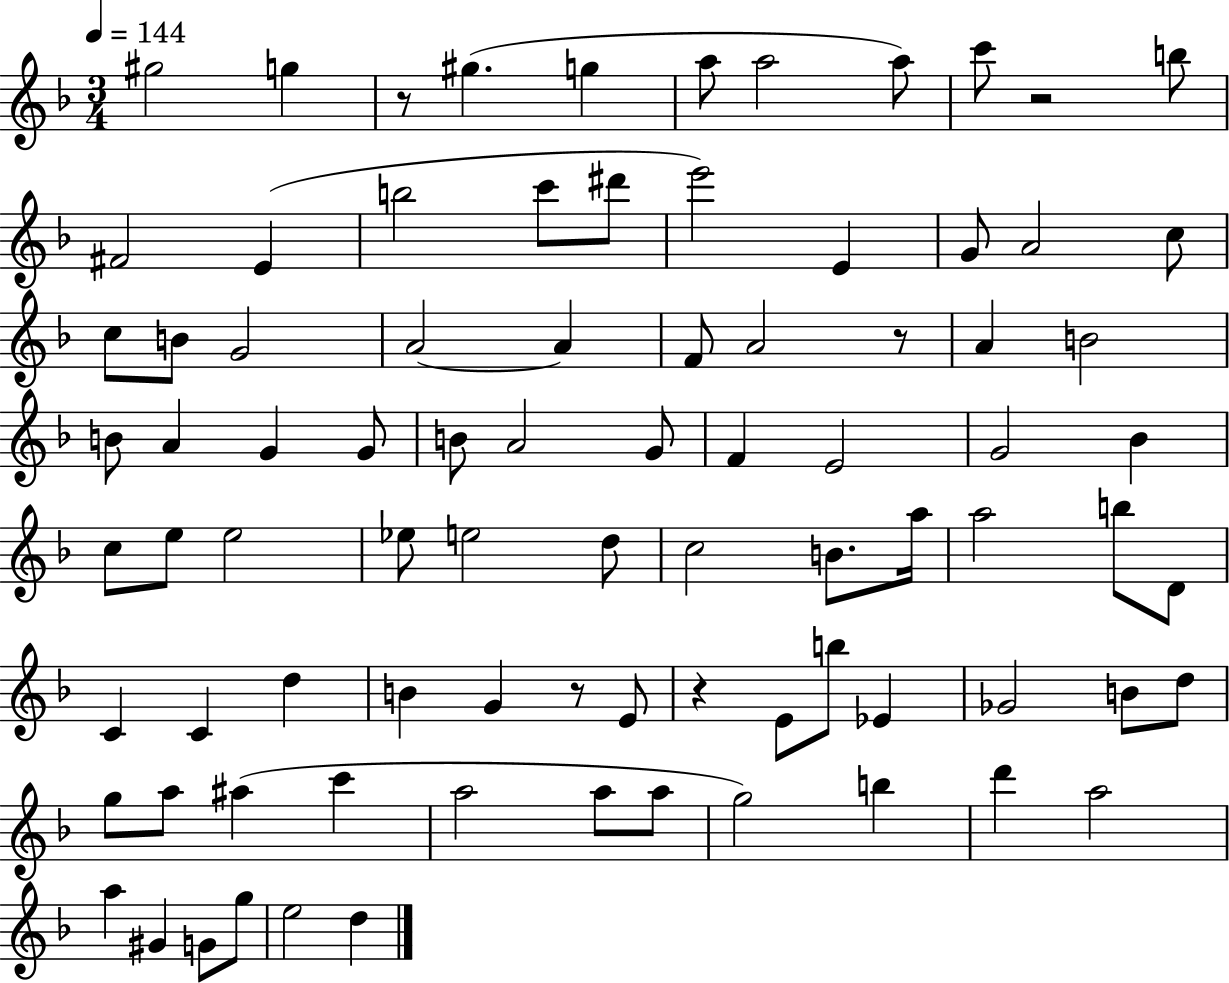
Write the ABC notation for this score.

X:1
T:
M:3/4
L:1/8
Q:1/4=144
K:F
^g4 =g2 | z (^g3 =g2 | a a4 a) | c' z4 =b |
^F4 (E2 | =b4 c' ^d' | e'4) E2 | G A4 c |
c =B G4 | A4- A2 | F A4 z | A2 =B4 |
=B A2 G2 G | =B A4 G | F2 E4 | G4 B2 |
c e e4 | _e =e4 d | c4 =B3/2 a/2 | a4 =b D |
C2 C2 d2 | =B2 G2 z E | z2 E =b _E2 | _G4 =B d |
g a (^a2 c'2 | a4 a a | g4) =b2 | d'2 a4 |
a2 ^G2 =G =g | e4 d2 |]